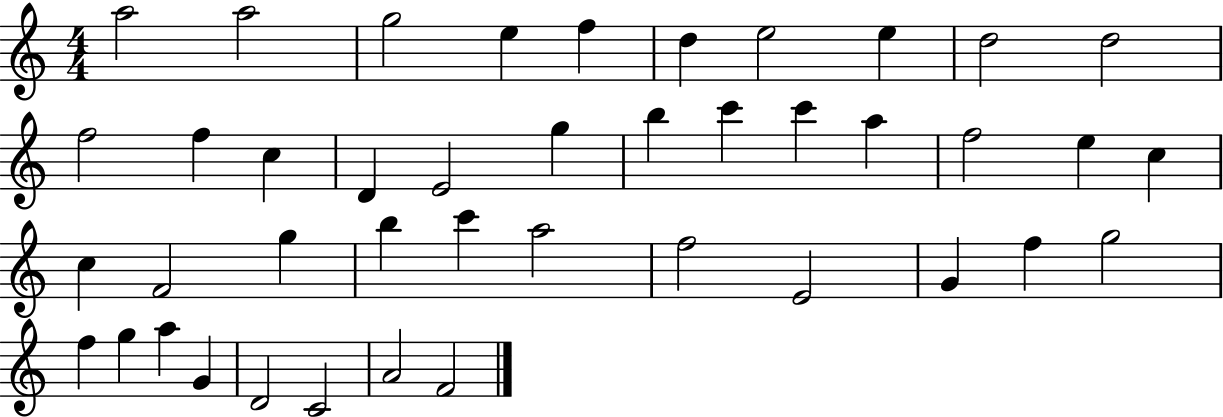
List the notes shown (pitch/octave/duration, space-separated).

A5/h A5/h G5/h E5/q F5/q D5/q E5/h E5/q D5/h D5/h F5/h F5/q C5/q D4/q E4/h G5/q B5/q C6/q C6/q A5/q F5/h E5/q C5/q C5/q F4/h G5/q B5/q C6/q A5/h F5/h E4/h G4/q F5/q G5/h F5/q G5/q A5/q G4/q D4/h C4/h A4/h F4/h